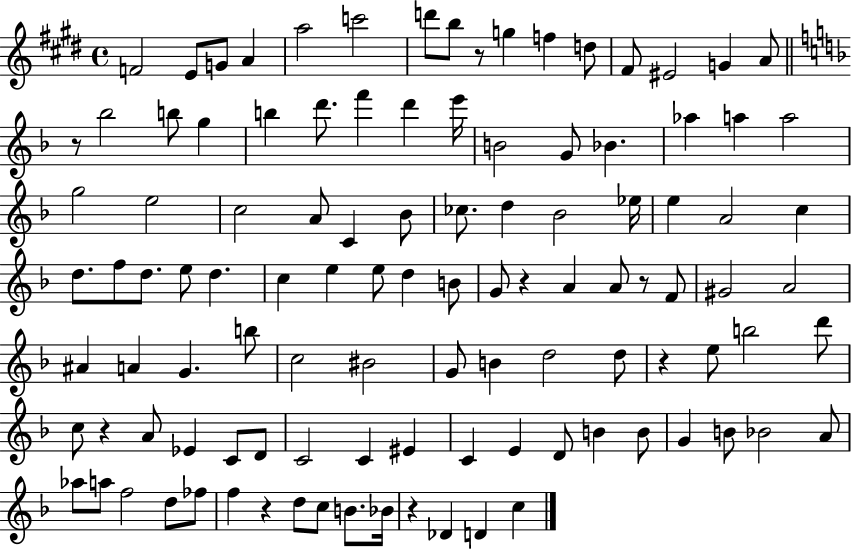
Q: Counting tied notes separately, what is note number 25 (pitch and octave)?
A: G4